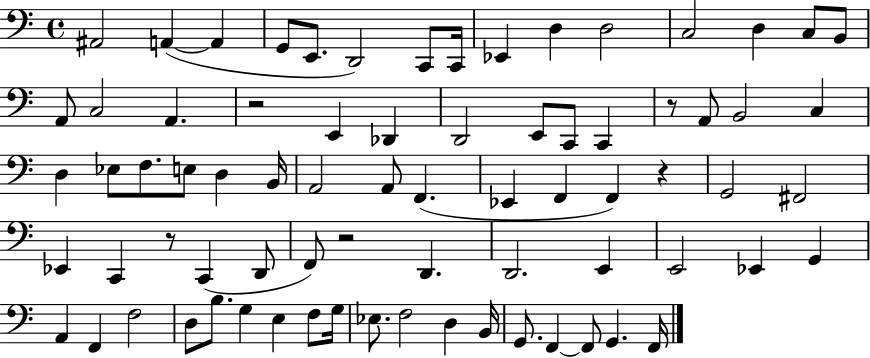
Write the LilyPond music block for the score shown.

{
  \clef bass
  \time 4/4
  \defaultTimeSignature
  \key c \major
  ais,2 a,4~( a,4 | g,8 e,8. d,2) c,8 c,16 | ees,4 d4 d2 | c2 d4 c8 b,8 | \break a,8 c2 a,4. | r2 e,4 des,4 | d,2 e,8 c,8 c,4 | r8 a,8 b,2 c4 | \break d4 ees8 f8. e8 d4 b,16 | a,2 a,8 f,4.( | ees,4 f,4 f,4) r4 | g,2 fis,2 | \break ees,4 c,4 r8 c,4( d,8 | f,8) r2 d,4. | d,2. e,4 | e,2 ees,4 g,4 | \break a,4 f,4 f2 | d8 b8. g4 e4 f8 g16 | ees8. f2 d4 b,16 | g,8. f,4~ f,8 g,4. f,16 | \break \bar "|."
}